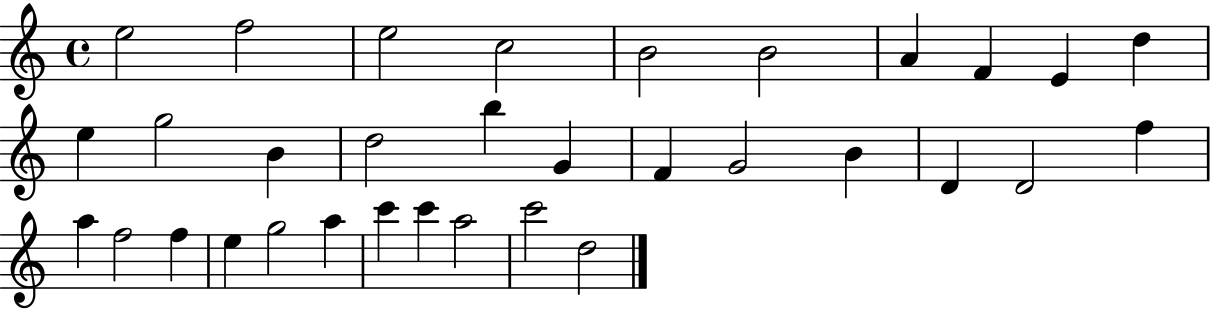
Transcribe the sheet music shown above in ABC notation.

X:1
T:
M:C
L:1/8
K:C
e4 f4 | e4 c4 | B4 B4 | A2 F2 E2 d2 |
e2 g4 B2 | d4 b2 G2 | F2 G4 B2 | D2 D4 f2 |
a2 f4 f2 | e2 g4 a2 | c'2 c'2 a4 | c'4 d4 |]